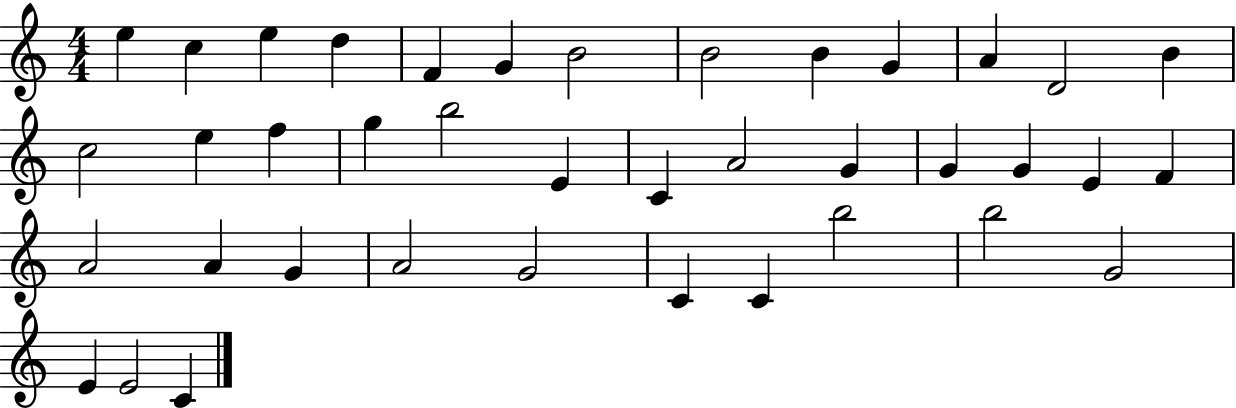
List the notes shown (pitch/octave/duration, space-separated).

E5/q C5/q E5/q D5/q F4/q G4/q B4/h B4/h B4/q G4/q A4/q D4/h B4/q C5/h E5/q F5/q G5/q B5/h E4/q C4/q A4/h G4/q G4/q G4/q E4/q F4/q A4/h A4/q G4/q A4/h G4/h C4/q C4/q B5/h B5/h G4/h E4/q E4/h C4/q